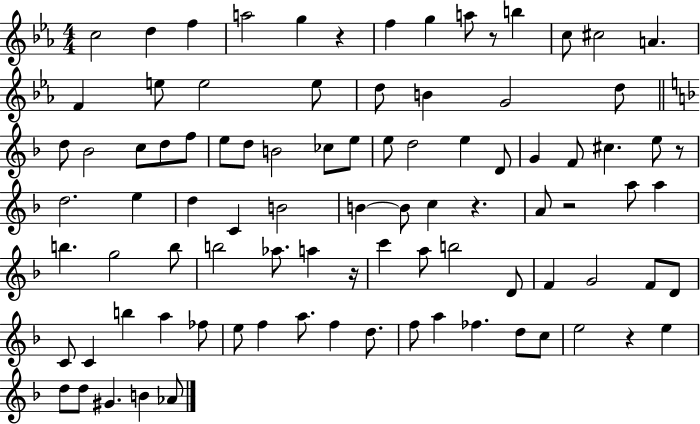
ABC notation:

X:1
T:
M:4/4
L:1/8
K:Eb
c4 d2 f2 | =a4 g2 z2 | f2 g2 =a z =b2 | c ^c4 =A3 |
F2 =e =e4 =e | d =B2 G4 d ||
K:F
d B4 c d f | e d =B4 _c e | e d4 e2 D | G2 F ^c3 e z |
d6 e2 | d2 C2 =B4 | =B2- =B c2 z3 | A z4 a a2 |
=b3 g4 =b | =b4 _a3/2 =a2 z/2 | c'2 a =b4 D | F2 G4 F D |
C C2 =b2 a2 _f | e f2 a3/2 f2 d3/2 | f a2 _f3 d c | e4 z2 e2 |
d d ^G3 =B2 _A |]